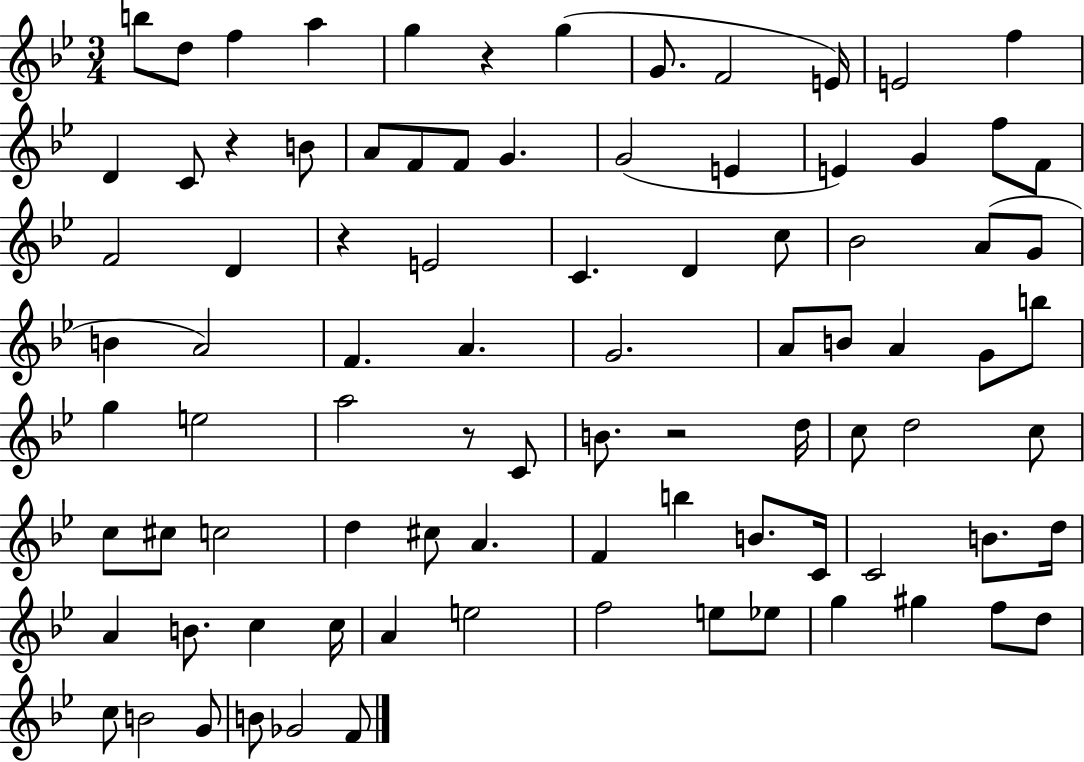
{
  \clef treble
  \numericTimeSignature
  \time 3/4
  \key bes \major
  b''8 d''8 f''4 a''4 | g''4 r4 g''4( | g'8. f'2 e'16) | e'2 f''4 | \break d'4 c'8 r4 b'8 | a'8 f'8 f'8 g'4. | g'2( e'4 | e'4) g'4 f''8 f'8 | \break f'2 d'4 | r4 e'2 | c'4. d'4 c''8 | bes'2 a'8( g'8 | \break b'4 a'2) | f'4. a'4. | g'2. | a'8 b'8 a'4 g'8 b''8 | \break g''4 e''2 | a''2 r8 c'8 | b'8. r2 d''16 | c''8 d''2 c''8 | \break c''8 cis''8 c''2 | d''4 cis''8 a'4. | f'4 b''4 b'8. c'16 | c'2 b'8. d''16 | \break a'4 b'8. c''4 c''16 | a'4 e''2 | f''2 e''8 ees''8 | g''4 gis''4 f''8 d''8 | \break c''8 b'2 g'8 | b'8 ges'2 f'8 | \bar "|."
}